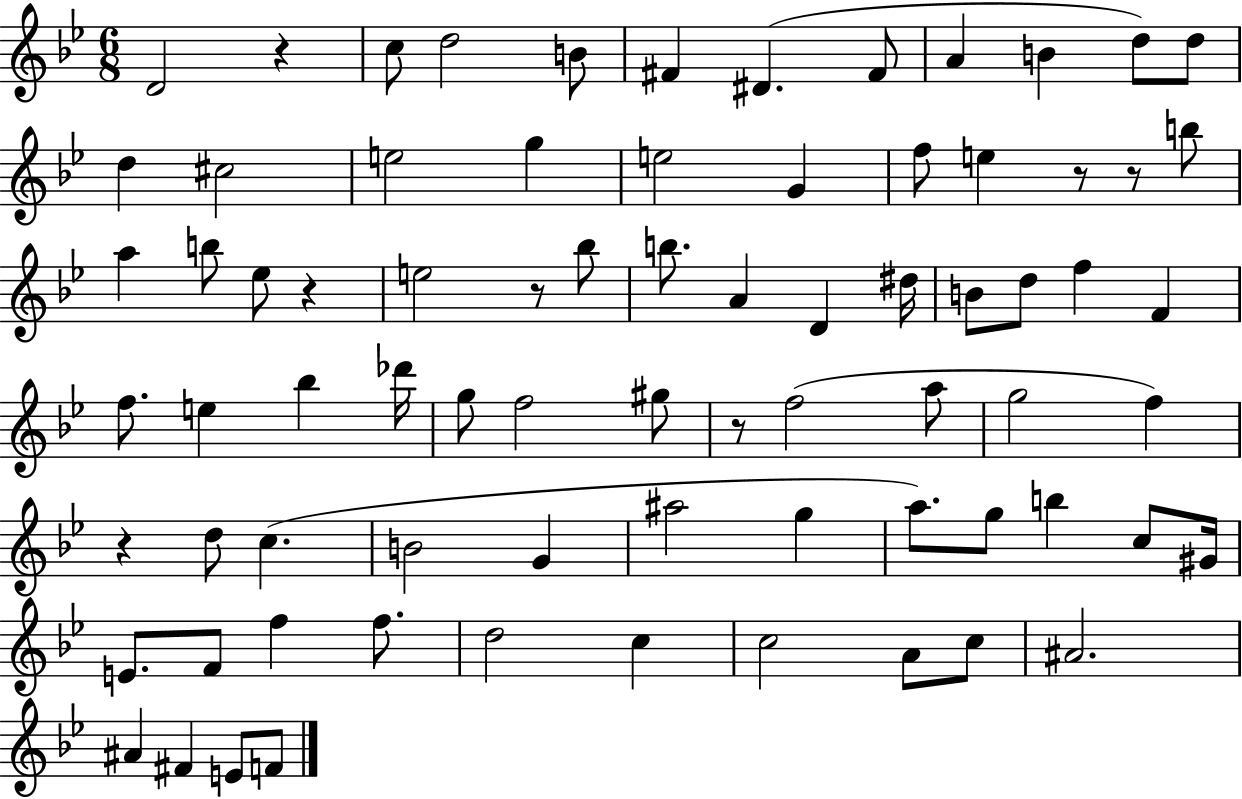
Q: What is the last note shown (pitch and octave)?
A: F4